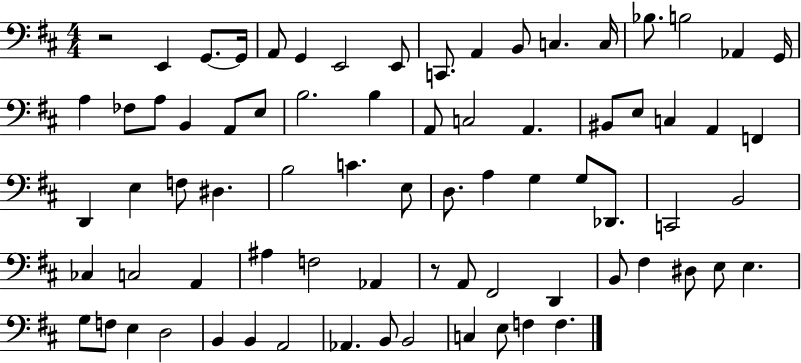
X:1
T:
M:4/4
L:1/8
K:D clef=bass
z4 E,,2 G,,3/2- G,,/2 | A,, G,,2 E,,4 E,, | =C,,3/2 A,,2 B,, =C,3 =C,/2 | _B,3/2 =B,4 _A,,2 G,,/2 |
A,2 _F, A, B,,2 A,, E, | B,6 B,2 | A,, =C,4 A,,3 | ^B,, E, =C,2 A,,2 =F,,2 |
D,,2 E,2 =F, ^D,3 | B,4 =C3 E, | D,3/2 A,2 G,2 G, _D,,3/2 | =C,,4 B,,4 |
_C,2 =C,4 A,,2 | ^A,2 =F,4 _A,,2 | z A,, F,,4 D,,2 | B,, F,2 ^D, E, E,3 |
G, =F, E,2 D,4 | B,,2 B,,2 A,,4 | _A,,3 B,, B,,4 | =C,2 E, =F,2 =F,3 |]